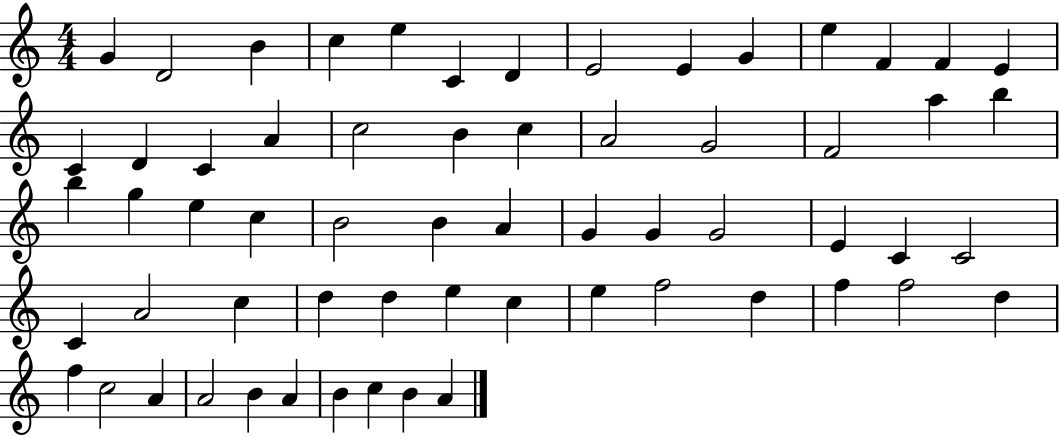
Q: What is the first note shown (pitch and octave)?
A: G4